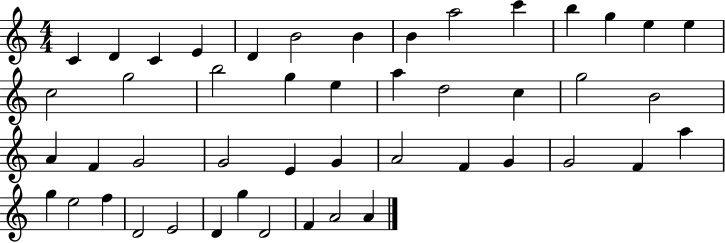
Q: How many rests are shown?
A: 0